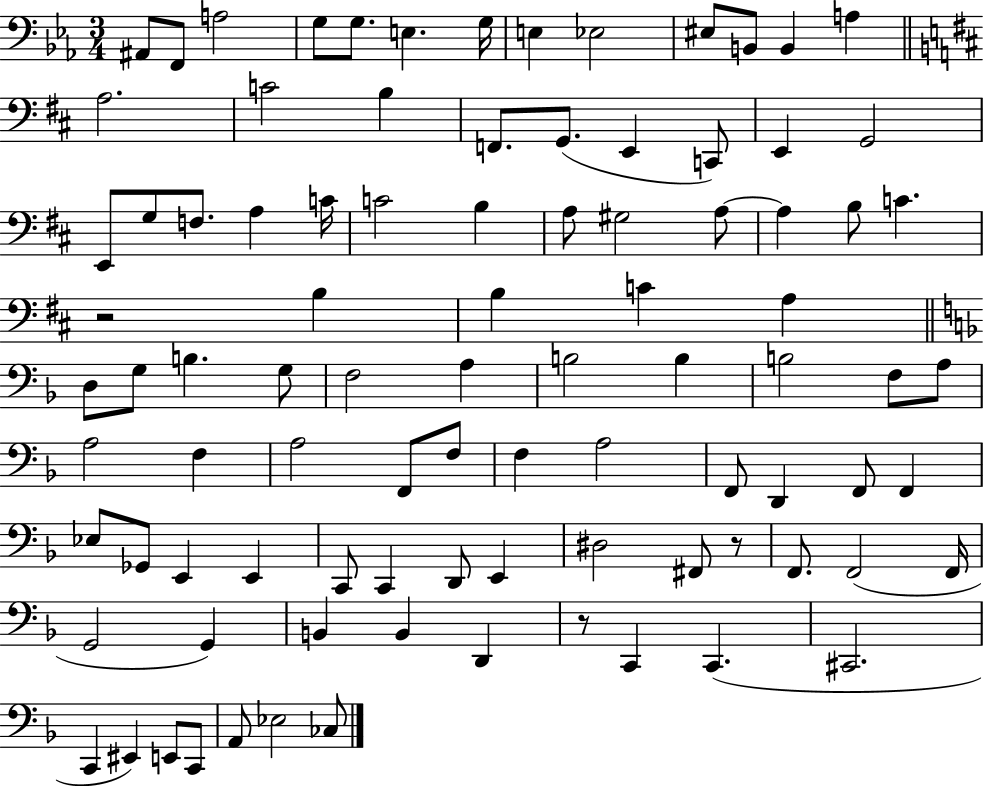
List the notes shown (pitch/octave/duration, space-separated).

A#2/e F2/e A3/h G3/e G3/e. E3/q. G3/s E3/q Eb3/h E#3/e B2/e B2/q A3/q A3/h. C4/h B3/q F2/e. G2/e. E2/q C2/e E2/q G2/h E2/e G3/e F3/e. A3/q C4/s C4/h B3/q A3/e G#3/h A3/e A3/q B3/e C4/q. R/h B3/q B3/q C4/q A3/q D3/e G3/e B3/q. G3/e F3/h A3/q B3/h B3/q B3/h F3/e A3/e A3/h F3/q A3/h F2/e F3/e F3/q A3/h F2/e D2/q F2/e F2/q Eb3/e Gb2/e E2/q E2/q C2/e C2/q D2/e E2/q D#3/h F#2/e R/e F2/e. F2/h F2/s G2/h G2/q B2/q B2/q D2/q R/e C2/q C2/q. C#2/h. C2/q E#2/q E2/e C2/e A2/e Eb3/h Cb3/e